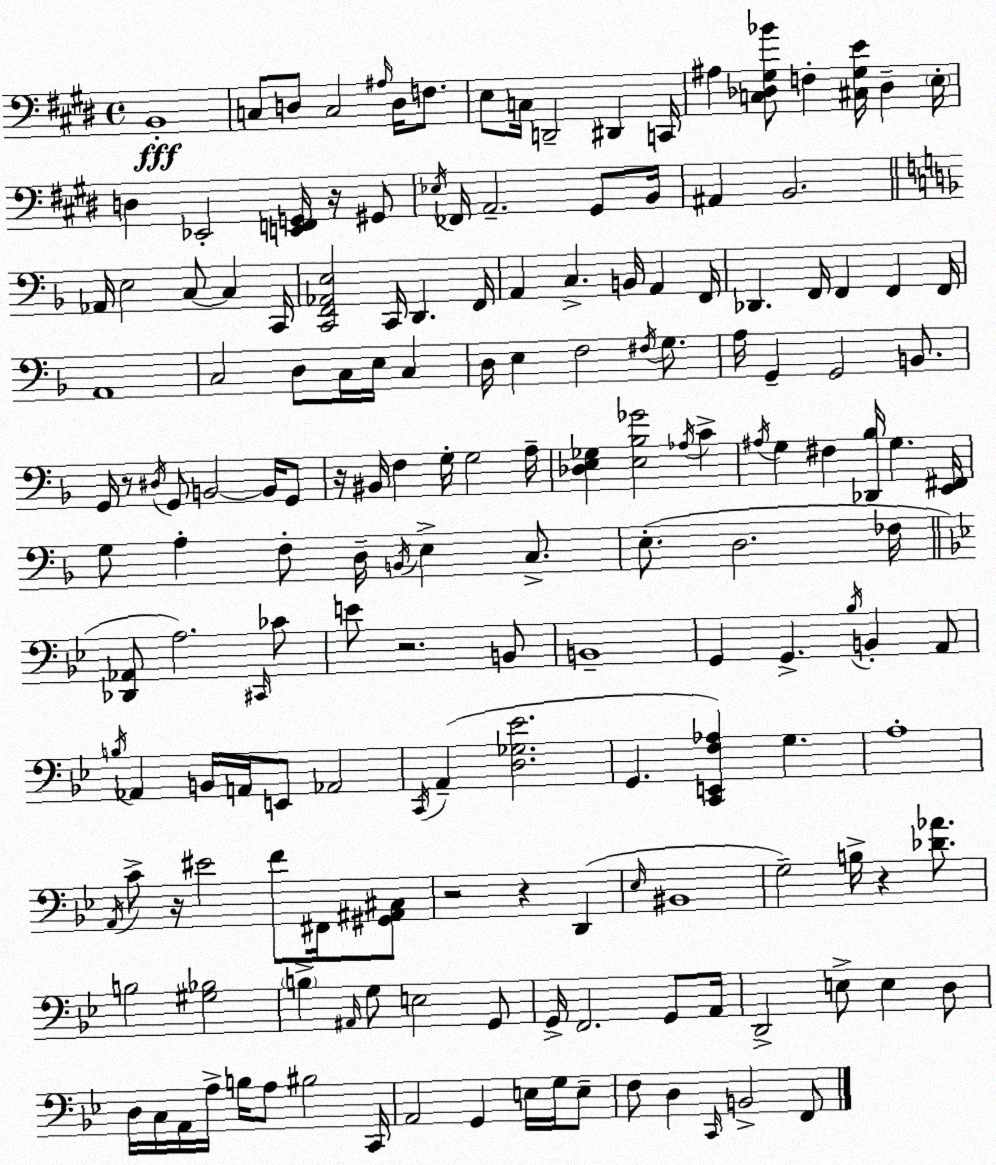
X:1
T:
M:C
L:1/8
K:E clef=bass
!fff!.B,,8 | =C, =D, =C,4 {^A,/2} =D,/2 =F,3/2 | E, =C,/2 !tenuto!=D,,4 ^D,,2 =C,,/2 | ^A,2 [=C,_D,G,_B] .=F,2 [^C,G,E]/2 !tenuto!_D,2 .E,/2 |
=D,2 ._E,,4 [=E,,=F,,=G,,]/2 z/2 ^G,, | {/_E,/2} _F,,/2 !tenuto!A,,6 G,, B,,/2 | ^A,,2 B,,6 ||
K:F clef=bass
_A,,/2 E,4 C,- C,2 C,,/2 | [C,,F,,_A,,E,]4 C,,/2 D,,3 F,,/2 | A,,2 !accent!C,3 =B,,/2 A,,2 F,,/2 | _D,,3 F,,/2 F,,2 F,,2 F,,/2 |
A,,8 | C,4 D, C,/2 E,/2 C,2 | D,/2 E,2 F,4 {/^F,/2} G,3/2 | A,/2 !tenuto!G,,2 G,,4 =B,,3/2 |
G,,/2 z {/^D,/2} G,, =B,,4- =B,,/2 G,, | z/2 ^B,,/2 F,2 .G,/2 G,4 !tenuto!A,/2 | [_D,E,_G,]2 [E,B,_G]4 {/_A,/2} !accent!C2 | {/^A,/2} G,2 ^F,2 [_D,,B,]/2 G,3 [E,,^F,,]/2 |
G, .A,2 .F, !tenuto!D,/2 {/=B,,/2} !accent!E,2 !accent!C,3/2 | (.E,3/2 D,6 _F,/2 ||
K:Bb clef=bass
[_D,,_A,,] =A,6) {^C,,/2} _C | =E z6 =B,, | !tenuto!=B,,8 | G,,2 !accent!G,,3 {/B,/2} .=B,,2 A,, |
{/=B,/2} _A,,2 =B,,/2 =A,,/2 =E,, _A,,4 | {/C,,/2} (!tenuto!A,,2 [D,_G,E]6 | G,,3 [C,,=E,,F,_A,]2) G,3 | .A,8 |
{/A,,/2} !accent!C z/2 ^E4 F ^F,,/2 [^G,,^A,,^C,] | z4 z2 (D,,2 | {E,/2} ^B,,8 | !tenuto!G,4) !accent!=B,/2 z2 [_D_A]3/2 |
=B,4 [^G,_B,]4 | !accent!=B,2 {^A,,/2} G, =E,4 G,, | !accent!G,,/2 F,,6 G,, A,,/2 | !accent!D,,4 !accent!=E, =E,2 D, |
D,/2 C,/2 A,,/2 !accent!A,/2 =B,/2 A, ^B,4 C,,/2 | A,,4 G,,2 =E,/2 G,/2 !tenuto!=E, | F, D,2 {C,,/2} !accent!=B,,4 F,, |]